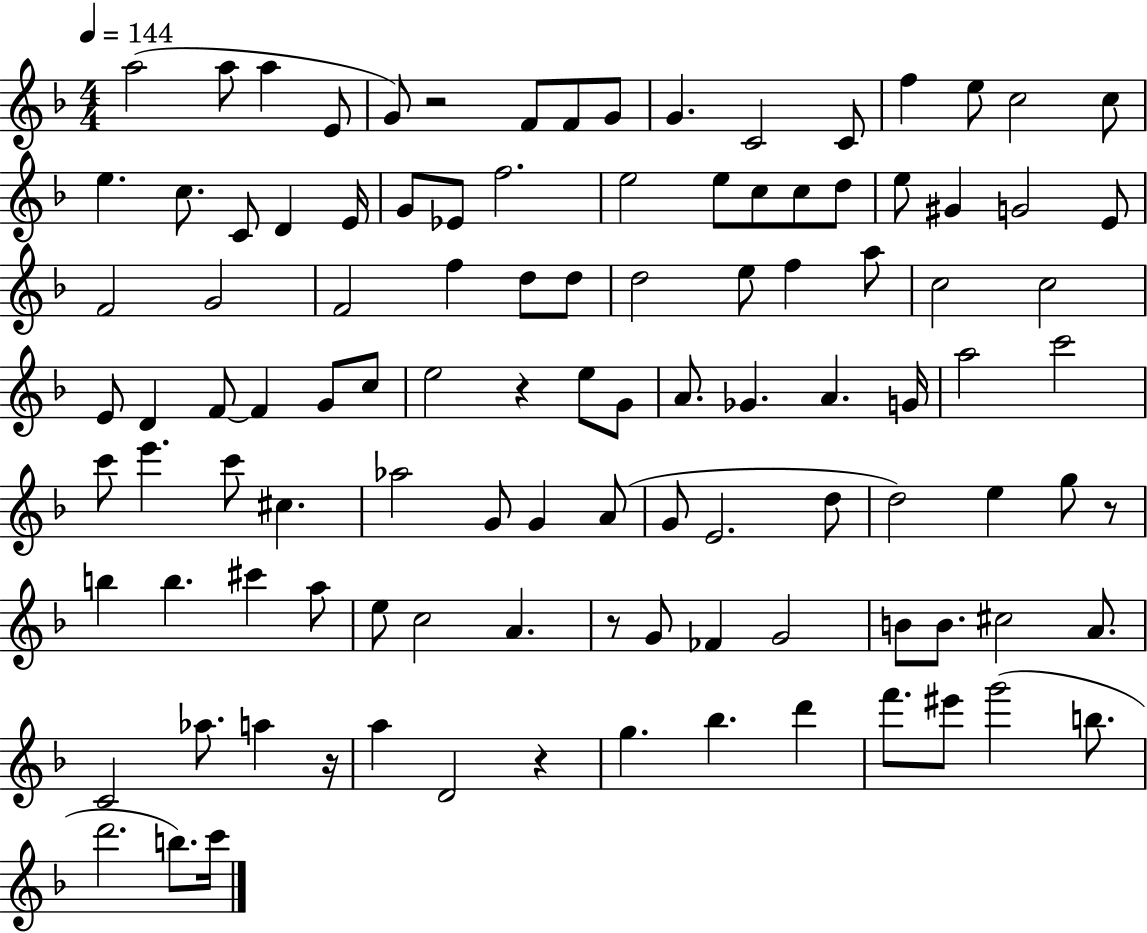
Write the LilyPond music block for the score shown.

{
  \clef treble
  \numericTimeSignature
  \time 4/4
  \key f \major
  \tempo 4 = 144
  a''2( a''8 a''4 e'8 | g'8) r2 f'8 f'8 g'8 | g'4. c'2 c'8 | f''4 e''8 c''2 c''8 | \break e''4. c''8. c'8 d'4 e'16 | g'8 ees'8 f''2. | e''2 e''8 c''8 c''8 d''8 | e''8 gis'4 g'2 e'8 | \break f'2 g'2 | f'2 f''4 d''8 d''8 | d''2 e''8 f''4 a''8 | c''2 c''2 | \break e'8 d'4 f'8~ f'4 g'8 c''8 | e''2 r4 e''8 g'8 | a'8. ges'4. a'4. g'16 | a''2 c'''2 | \break c'''8 e'''4. c'''8 cis''4. | aes''2 g'8 g'4 a'8( | g'8 e'2. d''8 | d''2) e''4 g''8 r8 | \break b''4 b''4. cis'''4 a''8 | e''8 c''2 a'4. | r8 g'8 fes'4 g'2 | b'8 b'8. cis''2 a'8. | \break c'2 aes''8. a''4 r16 | a''4 d'2 r4 | g''4. bes''4. d'''4 | f'''8. eis'''8 g'''2( b''8. | \break d'''2. b''8.) c'''16 | \bar "|."
}